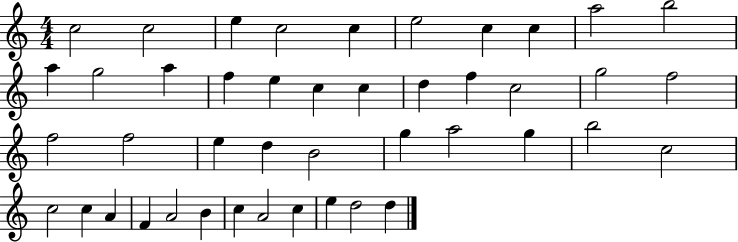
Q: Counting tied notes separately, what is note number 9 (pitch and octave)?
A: A5